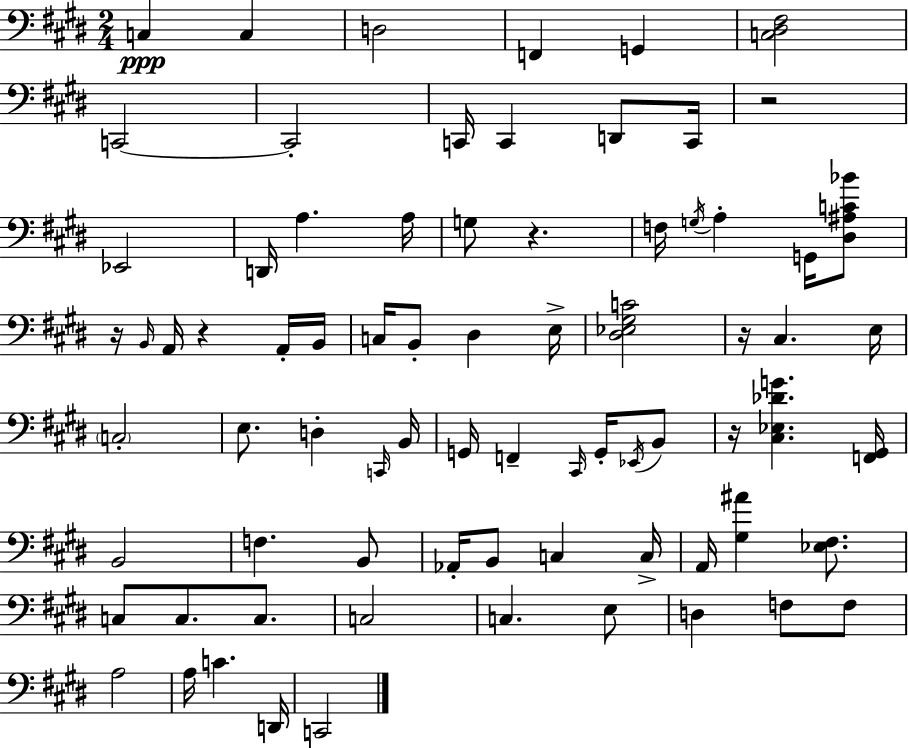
{
  \clef bass
  \numericTimeSignature
  \time 2/4
  \key e \major
  c4\ppp c4 | d2 | f,4 g,4 | <c dis fis>2 | \break c,2~ | c,2-. | c,16 c,4 d,8 c,16 | r2 | \break ees,2 | d,16 a4. a16 | g8 r4. | f16 \acciaccatura { g16 } a4-. g,16 <dis ais c' bes'>8 | \break r16 \grace { b,16 } a,16 r4 a,16-. b,16 | c16 b,8-. dis4 e16-> | <dis ees gis c'>2 | r16 cis4. e16 | \break \parenthesize c2-. | e8. d4-. \grace { c,16 } b,16 | g,16 f,4-- \grace { cis,16 } g,16-. \acciaccatura { ees,16 } b,8 | r16 <cis ees des' g'>4. <f, gis,>16 | \break b,2 | f4. b,8 | aes,16-. b,8 c4 c16-> | a,16 <gis ais'>4 <ees fis>8. | \break c8 c8. c8. | c2 | c4. e8 | d4 f8 f8 | \break a2 | a16 c'4. d,16 | c,2 | \bar "|."
}